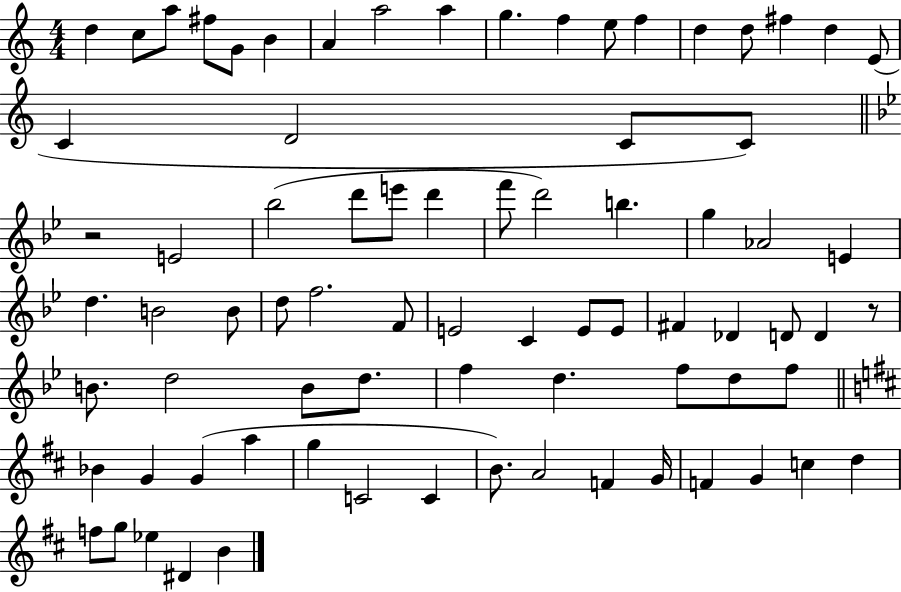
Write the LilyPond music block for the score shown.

{
  \clef treble
  \numericTimeSignature
  \time 4/4
  \key c \major
  d''4 c''8 a''8 fis''8 g'8 b'4 | a'4 a''2 a''4 | g''4. f''4 e''8 f''4 | d''4 d''8 fis''4 d''4 e'8( | \break c'4 d'2 c'8 c'8) | \bar "||" \break \key bes \major r2 e'2 | bes''2( d'''8 e'''8 d'''4 | f'''8 d'''2) b''4. | g''4 aes'2 e'4 | \break d''4. b'2 b'8 | d''8 f''2. f'8 | e'2 c'4 e'8 e'8 | fis'4 des'4 d'8 d'4 r8 | \break b'8. d''2 b'8 d''8. | f''4 d''4. f''8 d''8 f''8 | \bar "||" \break \key d \major bes'4 g'4 g'4( a''4 | g''4 c'2 c'4 | b'8.) a'2 f'4 g'16 | f'4 g'4 c''4 d''4 | \break f''8 g''8 ees''4 dis'4 b'4 | \bar "|."
}